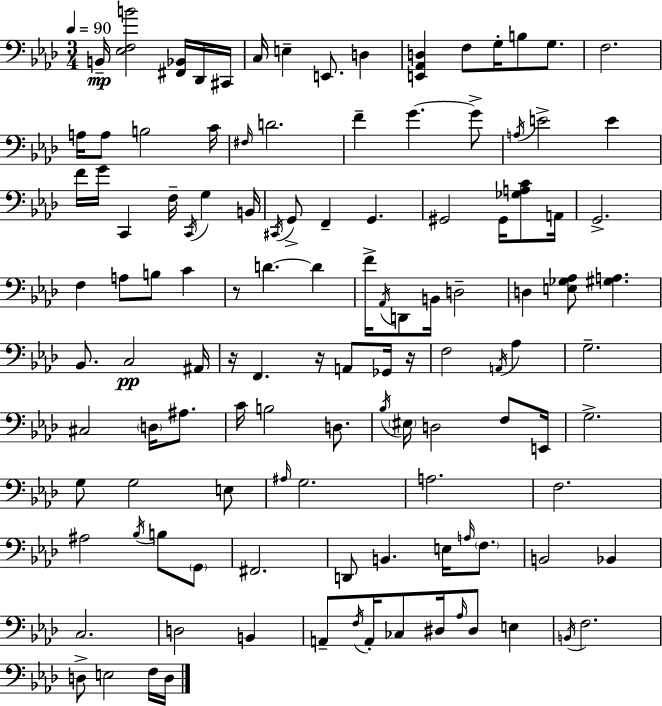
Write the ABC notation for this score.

X:1
T:
M:3/4
L:1/8
Q:1/4=90
K:Fm clef=bass
!mp!!tenuto!=B,,/2 [E,F,=B]4 [^F,,_B,,]/2 D,,/2 ^C,,/2 | C,/2 !tenuto!=E,2 =E,,3/2 =D,2 | [=E,,A,,=D,]2 F, .G,/2 =B, G,3/2 | F,6 |
=A,/2 =A, =B,4 C/2 | {^F,/2} =D6 | !tenuto!F2 G3- !accent!G | {/=A,/2} !accent!=E4 =E2 |
F/2 G/2 C,,2 !tenuto!F,/2 {/C,,/2} G,2 =B,,/2 | {/^C,,/2} !accent!G,, !tenuto!F,,2 G,,3 | ^G,,4 ^G,,/2 [_G,=A,C] =A,,/2 | !accent!G,,6 |
F,2 =A, =B, C2 | z =D3- =D2 | !accent!F/2 {/A,,/2} =D,, =B,,/2 !tenuto!=D,4 | =D,2 [=E,_G,A,] [^G,=A,]3 |
B,,3/2 !pp!C,4 ^A,,/2 | z/2 F,,3 z/2 =A,, _G,,/2 z/2 | F,4 {/=A,,/2} _A,2 | !tenuto!G,6 |
^C,4 =D,/2 ^A,3/2 | C/2 =B,4 =D,3/2 | {/B,/2} ^E,/2 =D,4 F, =E,,/2 | !accent!G,6 |
G, G,4 =E, | {^A,/2} G,6 | =A,6 | F,6 |
^A,4 {/B,/2} =B, G,, | ^F,,6 | =D,, =B,,3 =E,/2 {=A,/2} F,3/2 | =B,,4 _B,,2 |
C,6 | =D,4 =B,,2 | !tenuto!=A,, {/F,/2} .=A,,/2 _C, ^D,/2 {_A,/2} ^D, =E,2 | {/=B,,/2} F,6 |
!accent!=D, =E,4 F,/2 =D,/2 |]